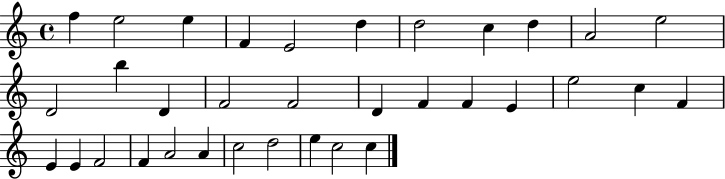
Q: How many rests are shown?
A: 0